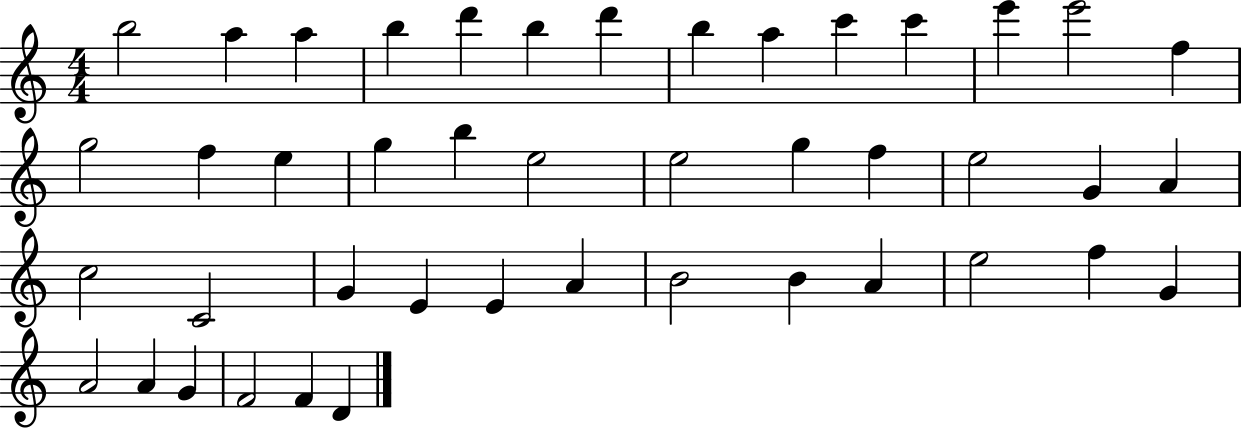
B5/h A5/q A5/q B5/q D6/q B5/q D6/q B5/q A5/q C6/q C6/q E6/q E6/h F5/q G5/h F5/q E5/q G5/q B5/q E5/h E5/h G5/q F5/q E5/h G4/q A4/q C5/h C4/h G4/q E4/q E4/q A4/q B4/h B4/q A4/q E5/h F5/q G4/q A4/h A4/q G4/q F4/h F4/q D4/q